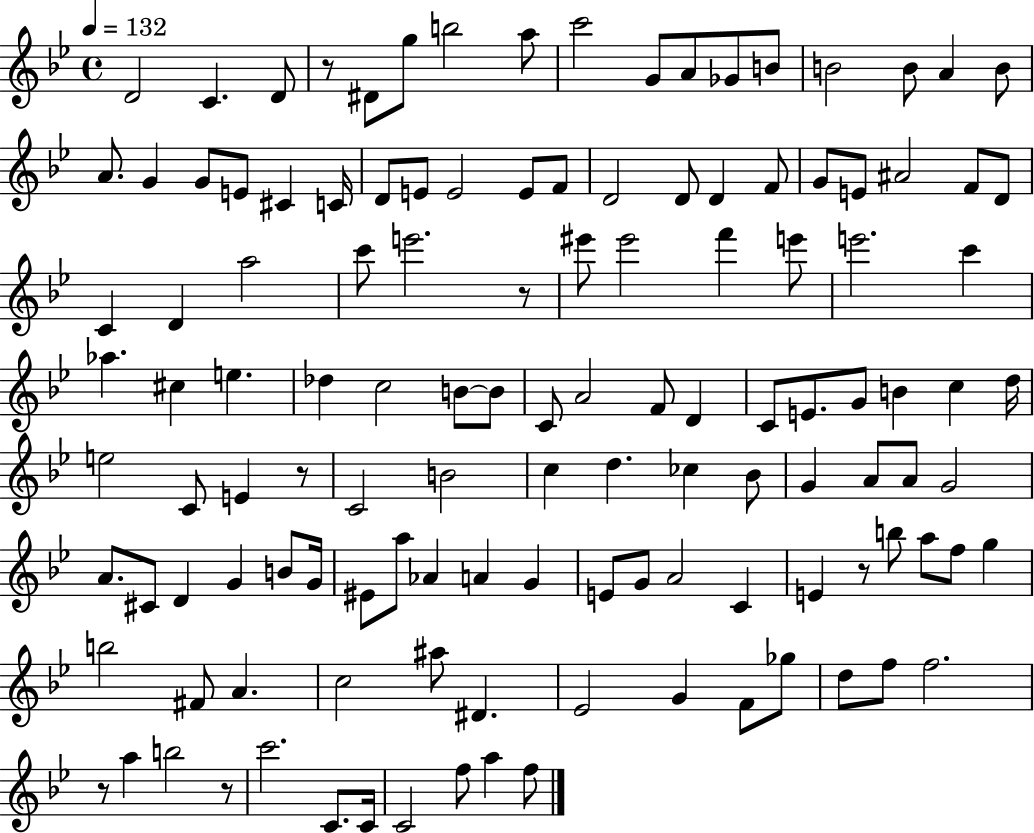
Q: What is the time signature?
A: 4/4